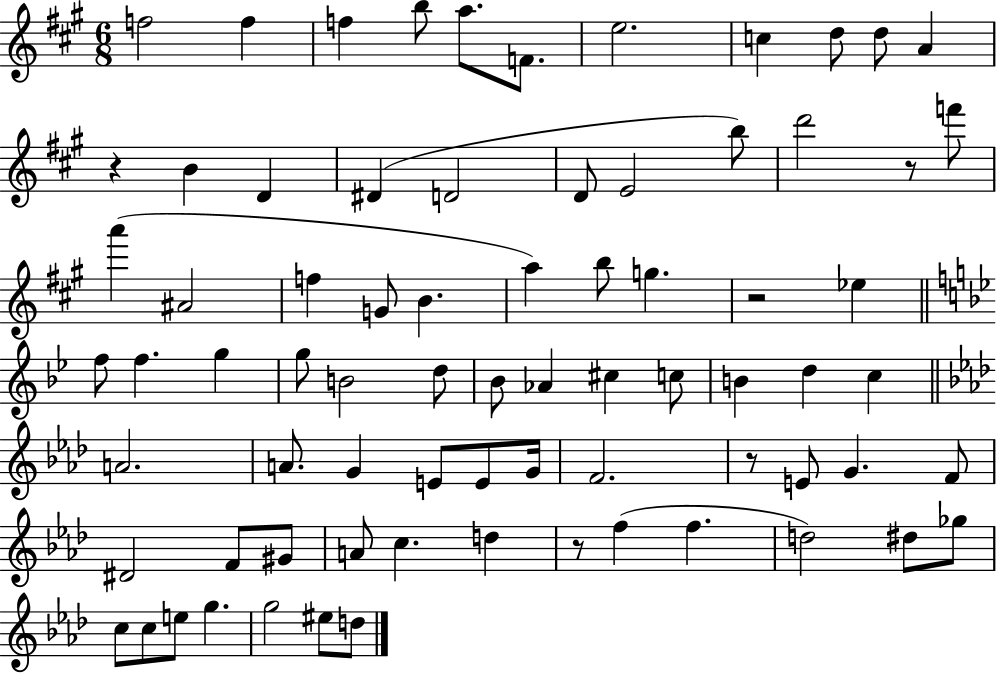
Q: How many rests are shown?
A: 5